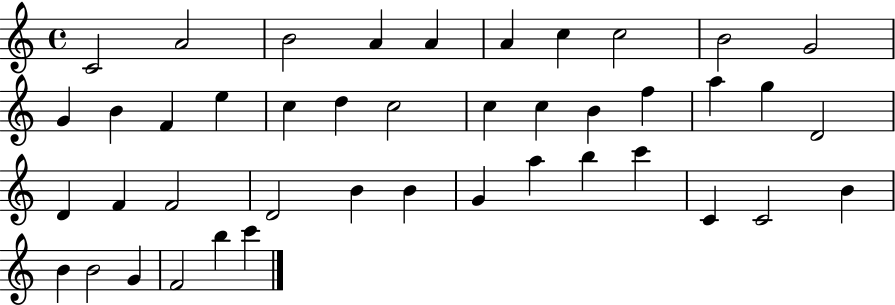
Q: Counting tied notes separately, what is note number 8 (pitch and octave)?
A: C5